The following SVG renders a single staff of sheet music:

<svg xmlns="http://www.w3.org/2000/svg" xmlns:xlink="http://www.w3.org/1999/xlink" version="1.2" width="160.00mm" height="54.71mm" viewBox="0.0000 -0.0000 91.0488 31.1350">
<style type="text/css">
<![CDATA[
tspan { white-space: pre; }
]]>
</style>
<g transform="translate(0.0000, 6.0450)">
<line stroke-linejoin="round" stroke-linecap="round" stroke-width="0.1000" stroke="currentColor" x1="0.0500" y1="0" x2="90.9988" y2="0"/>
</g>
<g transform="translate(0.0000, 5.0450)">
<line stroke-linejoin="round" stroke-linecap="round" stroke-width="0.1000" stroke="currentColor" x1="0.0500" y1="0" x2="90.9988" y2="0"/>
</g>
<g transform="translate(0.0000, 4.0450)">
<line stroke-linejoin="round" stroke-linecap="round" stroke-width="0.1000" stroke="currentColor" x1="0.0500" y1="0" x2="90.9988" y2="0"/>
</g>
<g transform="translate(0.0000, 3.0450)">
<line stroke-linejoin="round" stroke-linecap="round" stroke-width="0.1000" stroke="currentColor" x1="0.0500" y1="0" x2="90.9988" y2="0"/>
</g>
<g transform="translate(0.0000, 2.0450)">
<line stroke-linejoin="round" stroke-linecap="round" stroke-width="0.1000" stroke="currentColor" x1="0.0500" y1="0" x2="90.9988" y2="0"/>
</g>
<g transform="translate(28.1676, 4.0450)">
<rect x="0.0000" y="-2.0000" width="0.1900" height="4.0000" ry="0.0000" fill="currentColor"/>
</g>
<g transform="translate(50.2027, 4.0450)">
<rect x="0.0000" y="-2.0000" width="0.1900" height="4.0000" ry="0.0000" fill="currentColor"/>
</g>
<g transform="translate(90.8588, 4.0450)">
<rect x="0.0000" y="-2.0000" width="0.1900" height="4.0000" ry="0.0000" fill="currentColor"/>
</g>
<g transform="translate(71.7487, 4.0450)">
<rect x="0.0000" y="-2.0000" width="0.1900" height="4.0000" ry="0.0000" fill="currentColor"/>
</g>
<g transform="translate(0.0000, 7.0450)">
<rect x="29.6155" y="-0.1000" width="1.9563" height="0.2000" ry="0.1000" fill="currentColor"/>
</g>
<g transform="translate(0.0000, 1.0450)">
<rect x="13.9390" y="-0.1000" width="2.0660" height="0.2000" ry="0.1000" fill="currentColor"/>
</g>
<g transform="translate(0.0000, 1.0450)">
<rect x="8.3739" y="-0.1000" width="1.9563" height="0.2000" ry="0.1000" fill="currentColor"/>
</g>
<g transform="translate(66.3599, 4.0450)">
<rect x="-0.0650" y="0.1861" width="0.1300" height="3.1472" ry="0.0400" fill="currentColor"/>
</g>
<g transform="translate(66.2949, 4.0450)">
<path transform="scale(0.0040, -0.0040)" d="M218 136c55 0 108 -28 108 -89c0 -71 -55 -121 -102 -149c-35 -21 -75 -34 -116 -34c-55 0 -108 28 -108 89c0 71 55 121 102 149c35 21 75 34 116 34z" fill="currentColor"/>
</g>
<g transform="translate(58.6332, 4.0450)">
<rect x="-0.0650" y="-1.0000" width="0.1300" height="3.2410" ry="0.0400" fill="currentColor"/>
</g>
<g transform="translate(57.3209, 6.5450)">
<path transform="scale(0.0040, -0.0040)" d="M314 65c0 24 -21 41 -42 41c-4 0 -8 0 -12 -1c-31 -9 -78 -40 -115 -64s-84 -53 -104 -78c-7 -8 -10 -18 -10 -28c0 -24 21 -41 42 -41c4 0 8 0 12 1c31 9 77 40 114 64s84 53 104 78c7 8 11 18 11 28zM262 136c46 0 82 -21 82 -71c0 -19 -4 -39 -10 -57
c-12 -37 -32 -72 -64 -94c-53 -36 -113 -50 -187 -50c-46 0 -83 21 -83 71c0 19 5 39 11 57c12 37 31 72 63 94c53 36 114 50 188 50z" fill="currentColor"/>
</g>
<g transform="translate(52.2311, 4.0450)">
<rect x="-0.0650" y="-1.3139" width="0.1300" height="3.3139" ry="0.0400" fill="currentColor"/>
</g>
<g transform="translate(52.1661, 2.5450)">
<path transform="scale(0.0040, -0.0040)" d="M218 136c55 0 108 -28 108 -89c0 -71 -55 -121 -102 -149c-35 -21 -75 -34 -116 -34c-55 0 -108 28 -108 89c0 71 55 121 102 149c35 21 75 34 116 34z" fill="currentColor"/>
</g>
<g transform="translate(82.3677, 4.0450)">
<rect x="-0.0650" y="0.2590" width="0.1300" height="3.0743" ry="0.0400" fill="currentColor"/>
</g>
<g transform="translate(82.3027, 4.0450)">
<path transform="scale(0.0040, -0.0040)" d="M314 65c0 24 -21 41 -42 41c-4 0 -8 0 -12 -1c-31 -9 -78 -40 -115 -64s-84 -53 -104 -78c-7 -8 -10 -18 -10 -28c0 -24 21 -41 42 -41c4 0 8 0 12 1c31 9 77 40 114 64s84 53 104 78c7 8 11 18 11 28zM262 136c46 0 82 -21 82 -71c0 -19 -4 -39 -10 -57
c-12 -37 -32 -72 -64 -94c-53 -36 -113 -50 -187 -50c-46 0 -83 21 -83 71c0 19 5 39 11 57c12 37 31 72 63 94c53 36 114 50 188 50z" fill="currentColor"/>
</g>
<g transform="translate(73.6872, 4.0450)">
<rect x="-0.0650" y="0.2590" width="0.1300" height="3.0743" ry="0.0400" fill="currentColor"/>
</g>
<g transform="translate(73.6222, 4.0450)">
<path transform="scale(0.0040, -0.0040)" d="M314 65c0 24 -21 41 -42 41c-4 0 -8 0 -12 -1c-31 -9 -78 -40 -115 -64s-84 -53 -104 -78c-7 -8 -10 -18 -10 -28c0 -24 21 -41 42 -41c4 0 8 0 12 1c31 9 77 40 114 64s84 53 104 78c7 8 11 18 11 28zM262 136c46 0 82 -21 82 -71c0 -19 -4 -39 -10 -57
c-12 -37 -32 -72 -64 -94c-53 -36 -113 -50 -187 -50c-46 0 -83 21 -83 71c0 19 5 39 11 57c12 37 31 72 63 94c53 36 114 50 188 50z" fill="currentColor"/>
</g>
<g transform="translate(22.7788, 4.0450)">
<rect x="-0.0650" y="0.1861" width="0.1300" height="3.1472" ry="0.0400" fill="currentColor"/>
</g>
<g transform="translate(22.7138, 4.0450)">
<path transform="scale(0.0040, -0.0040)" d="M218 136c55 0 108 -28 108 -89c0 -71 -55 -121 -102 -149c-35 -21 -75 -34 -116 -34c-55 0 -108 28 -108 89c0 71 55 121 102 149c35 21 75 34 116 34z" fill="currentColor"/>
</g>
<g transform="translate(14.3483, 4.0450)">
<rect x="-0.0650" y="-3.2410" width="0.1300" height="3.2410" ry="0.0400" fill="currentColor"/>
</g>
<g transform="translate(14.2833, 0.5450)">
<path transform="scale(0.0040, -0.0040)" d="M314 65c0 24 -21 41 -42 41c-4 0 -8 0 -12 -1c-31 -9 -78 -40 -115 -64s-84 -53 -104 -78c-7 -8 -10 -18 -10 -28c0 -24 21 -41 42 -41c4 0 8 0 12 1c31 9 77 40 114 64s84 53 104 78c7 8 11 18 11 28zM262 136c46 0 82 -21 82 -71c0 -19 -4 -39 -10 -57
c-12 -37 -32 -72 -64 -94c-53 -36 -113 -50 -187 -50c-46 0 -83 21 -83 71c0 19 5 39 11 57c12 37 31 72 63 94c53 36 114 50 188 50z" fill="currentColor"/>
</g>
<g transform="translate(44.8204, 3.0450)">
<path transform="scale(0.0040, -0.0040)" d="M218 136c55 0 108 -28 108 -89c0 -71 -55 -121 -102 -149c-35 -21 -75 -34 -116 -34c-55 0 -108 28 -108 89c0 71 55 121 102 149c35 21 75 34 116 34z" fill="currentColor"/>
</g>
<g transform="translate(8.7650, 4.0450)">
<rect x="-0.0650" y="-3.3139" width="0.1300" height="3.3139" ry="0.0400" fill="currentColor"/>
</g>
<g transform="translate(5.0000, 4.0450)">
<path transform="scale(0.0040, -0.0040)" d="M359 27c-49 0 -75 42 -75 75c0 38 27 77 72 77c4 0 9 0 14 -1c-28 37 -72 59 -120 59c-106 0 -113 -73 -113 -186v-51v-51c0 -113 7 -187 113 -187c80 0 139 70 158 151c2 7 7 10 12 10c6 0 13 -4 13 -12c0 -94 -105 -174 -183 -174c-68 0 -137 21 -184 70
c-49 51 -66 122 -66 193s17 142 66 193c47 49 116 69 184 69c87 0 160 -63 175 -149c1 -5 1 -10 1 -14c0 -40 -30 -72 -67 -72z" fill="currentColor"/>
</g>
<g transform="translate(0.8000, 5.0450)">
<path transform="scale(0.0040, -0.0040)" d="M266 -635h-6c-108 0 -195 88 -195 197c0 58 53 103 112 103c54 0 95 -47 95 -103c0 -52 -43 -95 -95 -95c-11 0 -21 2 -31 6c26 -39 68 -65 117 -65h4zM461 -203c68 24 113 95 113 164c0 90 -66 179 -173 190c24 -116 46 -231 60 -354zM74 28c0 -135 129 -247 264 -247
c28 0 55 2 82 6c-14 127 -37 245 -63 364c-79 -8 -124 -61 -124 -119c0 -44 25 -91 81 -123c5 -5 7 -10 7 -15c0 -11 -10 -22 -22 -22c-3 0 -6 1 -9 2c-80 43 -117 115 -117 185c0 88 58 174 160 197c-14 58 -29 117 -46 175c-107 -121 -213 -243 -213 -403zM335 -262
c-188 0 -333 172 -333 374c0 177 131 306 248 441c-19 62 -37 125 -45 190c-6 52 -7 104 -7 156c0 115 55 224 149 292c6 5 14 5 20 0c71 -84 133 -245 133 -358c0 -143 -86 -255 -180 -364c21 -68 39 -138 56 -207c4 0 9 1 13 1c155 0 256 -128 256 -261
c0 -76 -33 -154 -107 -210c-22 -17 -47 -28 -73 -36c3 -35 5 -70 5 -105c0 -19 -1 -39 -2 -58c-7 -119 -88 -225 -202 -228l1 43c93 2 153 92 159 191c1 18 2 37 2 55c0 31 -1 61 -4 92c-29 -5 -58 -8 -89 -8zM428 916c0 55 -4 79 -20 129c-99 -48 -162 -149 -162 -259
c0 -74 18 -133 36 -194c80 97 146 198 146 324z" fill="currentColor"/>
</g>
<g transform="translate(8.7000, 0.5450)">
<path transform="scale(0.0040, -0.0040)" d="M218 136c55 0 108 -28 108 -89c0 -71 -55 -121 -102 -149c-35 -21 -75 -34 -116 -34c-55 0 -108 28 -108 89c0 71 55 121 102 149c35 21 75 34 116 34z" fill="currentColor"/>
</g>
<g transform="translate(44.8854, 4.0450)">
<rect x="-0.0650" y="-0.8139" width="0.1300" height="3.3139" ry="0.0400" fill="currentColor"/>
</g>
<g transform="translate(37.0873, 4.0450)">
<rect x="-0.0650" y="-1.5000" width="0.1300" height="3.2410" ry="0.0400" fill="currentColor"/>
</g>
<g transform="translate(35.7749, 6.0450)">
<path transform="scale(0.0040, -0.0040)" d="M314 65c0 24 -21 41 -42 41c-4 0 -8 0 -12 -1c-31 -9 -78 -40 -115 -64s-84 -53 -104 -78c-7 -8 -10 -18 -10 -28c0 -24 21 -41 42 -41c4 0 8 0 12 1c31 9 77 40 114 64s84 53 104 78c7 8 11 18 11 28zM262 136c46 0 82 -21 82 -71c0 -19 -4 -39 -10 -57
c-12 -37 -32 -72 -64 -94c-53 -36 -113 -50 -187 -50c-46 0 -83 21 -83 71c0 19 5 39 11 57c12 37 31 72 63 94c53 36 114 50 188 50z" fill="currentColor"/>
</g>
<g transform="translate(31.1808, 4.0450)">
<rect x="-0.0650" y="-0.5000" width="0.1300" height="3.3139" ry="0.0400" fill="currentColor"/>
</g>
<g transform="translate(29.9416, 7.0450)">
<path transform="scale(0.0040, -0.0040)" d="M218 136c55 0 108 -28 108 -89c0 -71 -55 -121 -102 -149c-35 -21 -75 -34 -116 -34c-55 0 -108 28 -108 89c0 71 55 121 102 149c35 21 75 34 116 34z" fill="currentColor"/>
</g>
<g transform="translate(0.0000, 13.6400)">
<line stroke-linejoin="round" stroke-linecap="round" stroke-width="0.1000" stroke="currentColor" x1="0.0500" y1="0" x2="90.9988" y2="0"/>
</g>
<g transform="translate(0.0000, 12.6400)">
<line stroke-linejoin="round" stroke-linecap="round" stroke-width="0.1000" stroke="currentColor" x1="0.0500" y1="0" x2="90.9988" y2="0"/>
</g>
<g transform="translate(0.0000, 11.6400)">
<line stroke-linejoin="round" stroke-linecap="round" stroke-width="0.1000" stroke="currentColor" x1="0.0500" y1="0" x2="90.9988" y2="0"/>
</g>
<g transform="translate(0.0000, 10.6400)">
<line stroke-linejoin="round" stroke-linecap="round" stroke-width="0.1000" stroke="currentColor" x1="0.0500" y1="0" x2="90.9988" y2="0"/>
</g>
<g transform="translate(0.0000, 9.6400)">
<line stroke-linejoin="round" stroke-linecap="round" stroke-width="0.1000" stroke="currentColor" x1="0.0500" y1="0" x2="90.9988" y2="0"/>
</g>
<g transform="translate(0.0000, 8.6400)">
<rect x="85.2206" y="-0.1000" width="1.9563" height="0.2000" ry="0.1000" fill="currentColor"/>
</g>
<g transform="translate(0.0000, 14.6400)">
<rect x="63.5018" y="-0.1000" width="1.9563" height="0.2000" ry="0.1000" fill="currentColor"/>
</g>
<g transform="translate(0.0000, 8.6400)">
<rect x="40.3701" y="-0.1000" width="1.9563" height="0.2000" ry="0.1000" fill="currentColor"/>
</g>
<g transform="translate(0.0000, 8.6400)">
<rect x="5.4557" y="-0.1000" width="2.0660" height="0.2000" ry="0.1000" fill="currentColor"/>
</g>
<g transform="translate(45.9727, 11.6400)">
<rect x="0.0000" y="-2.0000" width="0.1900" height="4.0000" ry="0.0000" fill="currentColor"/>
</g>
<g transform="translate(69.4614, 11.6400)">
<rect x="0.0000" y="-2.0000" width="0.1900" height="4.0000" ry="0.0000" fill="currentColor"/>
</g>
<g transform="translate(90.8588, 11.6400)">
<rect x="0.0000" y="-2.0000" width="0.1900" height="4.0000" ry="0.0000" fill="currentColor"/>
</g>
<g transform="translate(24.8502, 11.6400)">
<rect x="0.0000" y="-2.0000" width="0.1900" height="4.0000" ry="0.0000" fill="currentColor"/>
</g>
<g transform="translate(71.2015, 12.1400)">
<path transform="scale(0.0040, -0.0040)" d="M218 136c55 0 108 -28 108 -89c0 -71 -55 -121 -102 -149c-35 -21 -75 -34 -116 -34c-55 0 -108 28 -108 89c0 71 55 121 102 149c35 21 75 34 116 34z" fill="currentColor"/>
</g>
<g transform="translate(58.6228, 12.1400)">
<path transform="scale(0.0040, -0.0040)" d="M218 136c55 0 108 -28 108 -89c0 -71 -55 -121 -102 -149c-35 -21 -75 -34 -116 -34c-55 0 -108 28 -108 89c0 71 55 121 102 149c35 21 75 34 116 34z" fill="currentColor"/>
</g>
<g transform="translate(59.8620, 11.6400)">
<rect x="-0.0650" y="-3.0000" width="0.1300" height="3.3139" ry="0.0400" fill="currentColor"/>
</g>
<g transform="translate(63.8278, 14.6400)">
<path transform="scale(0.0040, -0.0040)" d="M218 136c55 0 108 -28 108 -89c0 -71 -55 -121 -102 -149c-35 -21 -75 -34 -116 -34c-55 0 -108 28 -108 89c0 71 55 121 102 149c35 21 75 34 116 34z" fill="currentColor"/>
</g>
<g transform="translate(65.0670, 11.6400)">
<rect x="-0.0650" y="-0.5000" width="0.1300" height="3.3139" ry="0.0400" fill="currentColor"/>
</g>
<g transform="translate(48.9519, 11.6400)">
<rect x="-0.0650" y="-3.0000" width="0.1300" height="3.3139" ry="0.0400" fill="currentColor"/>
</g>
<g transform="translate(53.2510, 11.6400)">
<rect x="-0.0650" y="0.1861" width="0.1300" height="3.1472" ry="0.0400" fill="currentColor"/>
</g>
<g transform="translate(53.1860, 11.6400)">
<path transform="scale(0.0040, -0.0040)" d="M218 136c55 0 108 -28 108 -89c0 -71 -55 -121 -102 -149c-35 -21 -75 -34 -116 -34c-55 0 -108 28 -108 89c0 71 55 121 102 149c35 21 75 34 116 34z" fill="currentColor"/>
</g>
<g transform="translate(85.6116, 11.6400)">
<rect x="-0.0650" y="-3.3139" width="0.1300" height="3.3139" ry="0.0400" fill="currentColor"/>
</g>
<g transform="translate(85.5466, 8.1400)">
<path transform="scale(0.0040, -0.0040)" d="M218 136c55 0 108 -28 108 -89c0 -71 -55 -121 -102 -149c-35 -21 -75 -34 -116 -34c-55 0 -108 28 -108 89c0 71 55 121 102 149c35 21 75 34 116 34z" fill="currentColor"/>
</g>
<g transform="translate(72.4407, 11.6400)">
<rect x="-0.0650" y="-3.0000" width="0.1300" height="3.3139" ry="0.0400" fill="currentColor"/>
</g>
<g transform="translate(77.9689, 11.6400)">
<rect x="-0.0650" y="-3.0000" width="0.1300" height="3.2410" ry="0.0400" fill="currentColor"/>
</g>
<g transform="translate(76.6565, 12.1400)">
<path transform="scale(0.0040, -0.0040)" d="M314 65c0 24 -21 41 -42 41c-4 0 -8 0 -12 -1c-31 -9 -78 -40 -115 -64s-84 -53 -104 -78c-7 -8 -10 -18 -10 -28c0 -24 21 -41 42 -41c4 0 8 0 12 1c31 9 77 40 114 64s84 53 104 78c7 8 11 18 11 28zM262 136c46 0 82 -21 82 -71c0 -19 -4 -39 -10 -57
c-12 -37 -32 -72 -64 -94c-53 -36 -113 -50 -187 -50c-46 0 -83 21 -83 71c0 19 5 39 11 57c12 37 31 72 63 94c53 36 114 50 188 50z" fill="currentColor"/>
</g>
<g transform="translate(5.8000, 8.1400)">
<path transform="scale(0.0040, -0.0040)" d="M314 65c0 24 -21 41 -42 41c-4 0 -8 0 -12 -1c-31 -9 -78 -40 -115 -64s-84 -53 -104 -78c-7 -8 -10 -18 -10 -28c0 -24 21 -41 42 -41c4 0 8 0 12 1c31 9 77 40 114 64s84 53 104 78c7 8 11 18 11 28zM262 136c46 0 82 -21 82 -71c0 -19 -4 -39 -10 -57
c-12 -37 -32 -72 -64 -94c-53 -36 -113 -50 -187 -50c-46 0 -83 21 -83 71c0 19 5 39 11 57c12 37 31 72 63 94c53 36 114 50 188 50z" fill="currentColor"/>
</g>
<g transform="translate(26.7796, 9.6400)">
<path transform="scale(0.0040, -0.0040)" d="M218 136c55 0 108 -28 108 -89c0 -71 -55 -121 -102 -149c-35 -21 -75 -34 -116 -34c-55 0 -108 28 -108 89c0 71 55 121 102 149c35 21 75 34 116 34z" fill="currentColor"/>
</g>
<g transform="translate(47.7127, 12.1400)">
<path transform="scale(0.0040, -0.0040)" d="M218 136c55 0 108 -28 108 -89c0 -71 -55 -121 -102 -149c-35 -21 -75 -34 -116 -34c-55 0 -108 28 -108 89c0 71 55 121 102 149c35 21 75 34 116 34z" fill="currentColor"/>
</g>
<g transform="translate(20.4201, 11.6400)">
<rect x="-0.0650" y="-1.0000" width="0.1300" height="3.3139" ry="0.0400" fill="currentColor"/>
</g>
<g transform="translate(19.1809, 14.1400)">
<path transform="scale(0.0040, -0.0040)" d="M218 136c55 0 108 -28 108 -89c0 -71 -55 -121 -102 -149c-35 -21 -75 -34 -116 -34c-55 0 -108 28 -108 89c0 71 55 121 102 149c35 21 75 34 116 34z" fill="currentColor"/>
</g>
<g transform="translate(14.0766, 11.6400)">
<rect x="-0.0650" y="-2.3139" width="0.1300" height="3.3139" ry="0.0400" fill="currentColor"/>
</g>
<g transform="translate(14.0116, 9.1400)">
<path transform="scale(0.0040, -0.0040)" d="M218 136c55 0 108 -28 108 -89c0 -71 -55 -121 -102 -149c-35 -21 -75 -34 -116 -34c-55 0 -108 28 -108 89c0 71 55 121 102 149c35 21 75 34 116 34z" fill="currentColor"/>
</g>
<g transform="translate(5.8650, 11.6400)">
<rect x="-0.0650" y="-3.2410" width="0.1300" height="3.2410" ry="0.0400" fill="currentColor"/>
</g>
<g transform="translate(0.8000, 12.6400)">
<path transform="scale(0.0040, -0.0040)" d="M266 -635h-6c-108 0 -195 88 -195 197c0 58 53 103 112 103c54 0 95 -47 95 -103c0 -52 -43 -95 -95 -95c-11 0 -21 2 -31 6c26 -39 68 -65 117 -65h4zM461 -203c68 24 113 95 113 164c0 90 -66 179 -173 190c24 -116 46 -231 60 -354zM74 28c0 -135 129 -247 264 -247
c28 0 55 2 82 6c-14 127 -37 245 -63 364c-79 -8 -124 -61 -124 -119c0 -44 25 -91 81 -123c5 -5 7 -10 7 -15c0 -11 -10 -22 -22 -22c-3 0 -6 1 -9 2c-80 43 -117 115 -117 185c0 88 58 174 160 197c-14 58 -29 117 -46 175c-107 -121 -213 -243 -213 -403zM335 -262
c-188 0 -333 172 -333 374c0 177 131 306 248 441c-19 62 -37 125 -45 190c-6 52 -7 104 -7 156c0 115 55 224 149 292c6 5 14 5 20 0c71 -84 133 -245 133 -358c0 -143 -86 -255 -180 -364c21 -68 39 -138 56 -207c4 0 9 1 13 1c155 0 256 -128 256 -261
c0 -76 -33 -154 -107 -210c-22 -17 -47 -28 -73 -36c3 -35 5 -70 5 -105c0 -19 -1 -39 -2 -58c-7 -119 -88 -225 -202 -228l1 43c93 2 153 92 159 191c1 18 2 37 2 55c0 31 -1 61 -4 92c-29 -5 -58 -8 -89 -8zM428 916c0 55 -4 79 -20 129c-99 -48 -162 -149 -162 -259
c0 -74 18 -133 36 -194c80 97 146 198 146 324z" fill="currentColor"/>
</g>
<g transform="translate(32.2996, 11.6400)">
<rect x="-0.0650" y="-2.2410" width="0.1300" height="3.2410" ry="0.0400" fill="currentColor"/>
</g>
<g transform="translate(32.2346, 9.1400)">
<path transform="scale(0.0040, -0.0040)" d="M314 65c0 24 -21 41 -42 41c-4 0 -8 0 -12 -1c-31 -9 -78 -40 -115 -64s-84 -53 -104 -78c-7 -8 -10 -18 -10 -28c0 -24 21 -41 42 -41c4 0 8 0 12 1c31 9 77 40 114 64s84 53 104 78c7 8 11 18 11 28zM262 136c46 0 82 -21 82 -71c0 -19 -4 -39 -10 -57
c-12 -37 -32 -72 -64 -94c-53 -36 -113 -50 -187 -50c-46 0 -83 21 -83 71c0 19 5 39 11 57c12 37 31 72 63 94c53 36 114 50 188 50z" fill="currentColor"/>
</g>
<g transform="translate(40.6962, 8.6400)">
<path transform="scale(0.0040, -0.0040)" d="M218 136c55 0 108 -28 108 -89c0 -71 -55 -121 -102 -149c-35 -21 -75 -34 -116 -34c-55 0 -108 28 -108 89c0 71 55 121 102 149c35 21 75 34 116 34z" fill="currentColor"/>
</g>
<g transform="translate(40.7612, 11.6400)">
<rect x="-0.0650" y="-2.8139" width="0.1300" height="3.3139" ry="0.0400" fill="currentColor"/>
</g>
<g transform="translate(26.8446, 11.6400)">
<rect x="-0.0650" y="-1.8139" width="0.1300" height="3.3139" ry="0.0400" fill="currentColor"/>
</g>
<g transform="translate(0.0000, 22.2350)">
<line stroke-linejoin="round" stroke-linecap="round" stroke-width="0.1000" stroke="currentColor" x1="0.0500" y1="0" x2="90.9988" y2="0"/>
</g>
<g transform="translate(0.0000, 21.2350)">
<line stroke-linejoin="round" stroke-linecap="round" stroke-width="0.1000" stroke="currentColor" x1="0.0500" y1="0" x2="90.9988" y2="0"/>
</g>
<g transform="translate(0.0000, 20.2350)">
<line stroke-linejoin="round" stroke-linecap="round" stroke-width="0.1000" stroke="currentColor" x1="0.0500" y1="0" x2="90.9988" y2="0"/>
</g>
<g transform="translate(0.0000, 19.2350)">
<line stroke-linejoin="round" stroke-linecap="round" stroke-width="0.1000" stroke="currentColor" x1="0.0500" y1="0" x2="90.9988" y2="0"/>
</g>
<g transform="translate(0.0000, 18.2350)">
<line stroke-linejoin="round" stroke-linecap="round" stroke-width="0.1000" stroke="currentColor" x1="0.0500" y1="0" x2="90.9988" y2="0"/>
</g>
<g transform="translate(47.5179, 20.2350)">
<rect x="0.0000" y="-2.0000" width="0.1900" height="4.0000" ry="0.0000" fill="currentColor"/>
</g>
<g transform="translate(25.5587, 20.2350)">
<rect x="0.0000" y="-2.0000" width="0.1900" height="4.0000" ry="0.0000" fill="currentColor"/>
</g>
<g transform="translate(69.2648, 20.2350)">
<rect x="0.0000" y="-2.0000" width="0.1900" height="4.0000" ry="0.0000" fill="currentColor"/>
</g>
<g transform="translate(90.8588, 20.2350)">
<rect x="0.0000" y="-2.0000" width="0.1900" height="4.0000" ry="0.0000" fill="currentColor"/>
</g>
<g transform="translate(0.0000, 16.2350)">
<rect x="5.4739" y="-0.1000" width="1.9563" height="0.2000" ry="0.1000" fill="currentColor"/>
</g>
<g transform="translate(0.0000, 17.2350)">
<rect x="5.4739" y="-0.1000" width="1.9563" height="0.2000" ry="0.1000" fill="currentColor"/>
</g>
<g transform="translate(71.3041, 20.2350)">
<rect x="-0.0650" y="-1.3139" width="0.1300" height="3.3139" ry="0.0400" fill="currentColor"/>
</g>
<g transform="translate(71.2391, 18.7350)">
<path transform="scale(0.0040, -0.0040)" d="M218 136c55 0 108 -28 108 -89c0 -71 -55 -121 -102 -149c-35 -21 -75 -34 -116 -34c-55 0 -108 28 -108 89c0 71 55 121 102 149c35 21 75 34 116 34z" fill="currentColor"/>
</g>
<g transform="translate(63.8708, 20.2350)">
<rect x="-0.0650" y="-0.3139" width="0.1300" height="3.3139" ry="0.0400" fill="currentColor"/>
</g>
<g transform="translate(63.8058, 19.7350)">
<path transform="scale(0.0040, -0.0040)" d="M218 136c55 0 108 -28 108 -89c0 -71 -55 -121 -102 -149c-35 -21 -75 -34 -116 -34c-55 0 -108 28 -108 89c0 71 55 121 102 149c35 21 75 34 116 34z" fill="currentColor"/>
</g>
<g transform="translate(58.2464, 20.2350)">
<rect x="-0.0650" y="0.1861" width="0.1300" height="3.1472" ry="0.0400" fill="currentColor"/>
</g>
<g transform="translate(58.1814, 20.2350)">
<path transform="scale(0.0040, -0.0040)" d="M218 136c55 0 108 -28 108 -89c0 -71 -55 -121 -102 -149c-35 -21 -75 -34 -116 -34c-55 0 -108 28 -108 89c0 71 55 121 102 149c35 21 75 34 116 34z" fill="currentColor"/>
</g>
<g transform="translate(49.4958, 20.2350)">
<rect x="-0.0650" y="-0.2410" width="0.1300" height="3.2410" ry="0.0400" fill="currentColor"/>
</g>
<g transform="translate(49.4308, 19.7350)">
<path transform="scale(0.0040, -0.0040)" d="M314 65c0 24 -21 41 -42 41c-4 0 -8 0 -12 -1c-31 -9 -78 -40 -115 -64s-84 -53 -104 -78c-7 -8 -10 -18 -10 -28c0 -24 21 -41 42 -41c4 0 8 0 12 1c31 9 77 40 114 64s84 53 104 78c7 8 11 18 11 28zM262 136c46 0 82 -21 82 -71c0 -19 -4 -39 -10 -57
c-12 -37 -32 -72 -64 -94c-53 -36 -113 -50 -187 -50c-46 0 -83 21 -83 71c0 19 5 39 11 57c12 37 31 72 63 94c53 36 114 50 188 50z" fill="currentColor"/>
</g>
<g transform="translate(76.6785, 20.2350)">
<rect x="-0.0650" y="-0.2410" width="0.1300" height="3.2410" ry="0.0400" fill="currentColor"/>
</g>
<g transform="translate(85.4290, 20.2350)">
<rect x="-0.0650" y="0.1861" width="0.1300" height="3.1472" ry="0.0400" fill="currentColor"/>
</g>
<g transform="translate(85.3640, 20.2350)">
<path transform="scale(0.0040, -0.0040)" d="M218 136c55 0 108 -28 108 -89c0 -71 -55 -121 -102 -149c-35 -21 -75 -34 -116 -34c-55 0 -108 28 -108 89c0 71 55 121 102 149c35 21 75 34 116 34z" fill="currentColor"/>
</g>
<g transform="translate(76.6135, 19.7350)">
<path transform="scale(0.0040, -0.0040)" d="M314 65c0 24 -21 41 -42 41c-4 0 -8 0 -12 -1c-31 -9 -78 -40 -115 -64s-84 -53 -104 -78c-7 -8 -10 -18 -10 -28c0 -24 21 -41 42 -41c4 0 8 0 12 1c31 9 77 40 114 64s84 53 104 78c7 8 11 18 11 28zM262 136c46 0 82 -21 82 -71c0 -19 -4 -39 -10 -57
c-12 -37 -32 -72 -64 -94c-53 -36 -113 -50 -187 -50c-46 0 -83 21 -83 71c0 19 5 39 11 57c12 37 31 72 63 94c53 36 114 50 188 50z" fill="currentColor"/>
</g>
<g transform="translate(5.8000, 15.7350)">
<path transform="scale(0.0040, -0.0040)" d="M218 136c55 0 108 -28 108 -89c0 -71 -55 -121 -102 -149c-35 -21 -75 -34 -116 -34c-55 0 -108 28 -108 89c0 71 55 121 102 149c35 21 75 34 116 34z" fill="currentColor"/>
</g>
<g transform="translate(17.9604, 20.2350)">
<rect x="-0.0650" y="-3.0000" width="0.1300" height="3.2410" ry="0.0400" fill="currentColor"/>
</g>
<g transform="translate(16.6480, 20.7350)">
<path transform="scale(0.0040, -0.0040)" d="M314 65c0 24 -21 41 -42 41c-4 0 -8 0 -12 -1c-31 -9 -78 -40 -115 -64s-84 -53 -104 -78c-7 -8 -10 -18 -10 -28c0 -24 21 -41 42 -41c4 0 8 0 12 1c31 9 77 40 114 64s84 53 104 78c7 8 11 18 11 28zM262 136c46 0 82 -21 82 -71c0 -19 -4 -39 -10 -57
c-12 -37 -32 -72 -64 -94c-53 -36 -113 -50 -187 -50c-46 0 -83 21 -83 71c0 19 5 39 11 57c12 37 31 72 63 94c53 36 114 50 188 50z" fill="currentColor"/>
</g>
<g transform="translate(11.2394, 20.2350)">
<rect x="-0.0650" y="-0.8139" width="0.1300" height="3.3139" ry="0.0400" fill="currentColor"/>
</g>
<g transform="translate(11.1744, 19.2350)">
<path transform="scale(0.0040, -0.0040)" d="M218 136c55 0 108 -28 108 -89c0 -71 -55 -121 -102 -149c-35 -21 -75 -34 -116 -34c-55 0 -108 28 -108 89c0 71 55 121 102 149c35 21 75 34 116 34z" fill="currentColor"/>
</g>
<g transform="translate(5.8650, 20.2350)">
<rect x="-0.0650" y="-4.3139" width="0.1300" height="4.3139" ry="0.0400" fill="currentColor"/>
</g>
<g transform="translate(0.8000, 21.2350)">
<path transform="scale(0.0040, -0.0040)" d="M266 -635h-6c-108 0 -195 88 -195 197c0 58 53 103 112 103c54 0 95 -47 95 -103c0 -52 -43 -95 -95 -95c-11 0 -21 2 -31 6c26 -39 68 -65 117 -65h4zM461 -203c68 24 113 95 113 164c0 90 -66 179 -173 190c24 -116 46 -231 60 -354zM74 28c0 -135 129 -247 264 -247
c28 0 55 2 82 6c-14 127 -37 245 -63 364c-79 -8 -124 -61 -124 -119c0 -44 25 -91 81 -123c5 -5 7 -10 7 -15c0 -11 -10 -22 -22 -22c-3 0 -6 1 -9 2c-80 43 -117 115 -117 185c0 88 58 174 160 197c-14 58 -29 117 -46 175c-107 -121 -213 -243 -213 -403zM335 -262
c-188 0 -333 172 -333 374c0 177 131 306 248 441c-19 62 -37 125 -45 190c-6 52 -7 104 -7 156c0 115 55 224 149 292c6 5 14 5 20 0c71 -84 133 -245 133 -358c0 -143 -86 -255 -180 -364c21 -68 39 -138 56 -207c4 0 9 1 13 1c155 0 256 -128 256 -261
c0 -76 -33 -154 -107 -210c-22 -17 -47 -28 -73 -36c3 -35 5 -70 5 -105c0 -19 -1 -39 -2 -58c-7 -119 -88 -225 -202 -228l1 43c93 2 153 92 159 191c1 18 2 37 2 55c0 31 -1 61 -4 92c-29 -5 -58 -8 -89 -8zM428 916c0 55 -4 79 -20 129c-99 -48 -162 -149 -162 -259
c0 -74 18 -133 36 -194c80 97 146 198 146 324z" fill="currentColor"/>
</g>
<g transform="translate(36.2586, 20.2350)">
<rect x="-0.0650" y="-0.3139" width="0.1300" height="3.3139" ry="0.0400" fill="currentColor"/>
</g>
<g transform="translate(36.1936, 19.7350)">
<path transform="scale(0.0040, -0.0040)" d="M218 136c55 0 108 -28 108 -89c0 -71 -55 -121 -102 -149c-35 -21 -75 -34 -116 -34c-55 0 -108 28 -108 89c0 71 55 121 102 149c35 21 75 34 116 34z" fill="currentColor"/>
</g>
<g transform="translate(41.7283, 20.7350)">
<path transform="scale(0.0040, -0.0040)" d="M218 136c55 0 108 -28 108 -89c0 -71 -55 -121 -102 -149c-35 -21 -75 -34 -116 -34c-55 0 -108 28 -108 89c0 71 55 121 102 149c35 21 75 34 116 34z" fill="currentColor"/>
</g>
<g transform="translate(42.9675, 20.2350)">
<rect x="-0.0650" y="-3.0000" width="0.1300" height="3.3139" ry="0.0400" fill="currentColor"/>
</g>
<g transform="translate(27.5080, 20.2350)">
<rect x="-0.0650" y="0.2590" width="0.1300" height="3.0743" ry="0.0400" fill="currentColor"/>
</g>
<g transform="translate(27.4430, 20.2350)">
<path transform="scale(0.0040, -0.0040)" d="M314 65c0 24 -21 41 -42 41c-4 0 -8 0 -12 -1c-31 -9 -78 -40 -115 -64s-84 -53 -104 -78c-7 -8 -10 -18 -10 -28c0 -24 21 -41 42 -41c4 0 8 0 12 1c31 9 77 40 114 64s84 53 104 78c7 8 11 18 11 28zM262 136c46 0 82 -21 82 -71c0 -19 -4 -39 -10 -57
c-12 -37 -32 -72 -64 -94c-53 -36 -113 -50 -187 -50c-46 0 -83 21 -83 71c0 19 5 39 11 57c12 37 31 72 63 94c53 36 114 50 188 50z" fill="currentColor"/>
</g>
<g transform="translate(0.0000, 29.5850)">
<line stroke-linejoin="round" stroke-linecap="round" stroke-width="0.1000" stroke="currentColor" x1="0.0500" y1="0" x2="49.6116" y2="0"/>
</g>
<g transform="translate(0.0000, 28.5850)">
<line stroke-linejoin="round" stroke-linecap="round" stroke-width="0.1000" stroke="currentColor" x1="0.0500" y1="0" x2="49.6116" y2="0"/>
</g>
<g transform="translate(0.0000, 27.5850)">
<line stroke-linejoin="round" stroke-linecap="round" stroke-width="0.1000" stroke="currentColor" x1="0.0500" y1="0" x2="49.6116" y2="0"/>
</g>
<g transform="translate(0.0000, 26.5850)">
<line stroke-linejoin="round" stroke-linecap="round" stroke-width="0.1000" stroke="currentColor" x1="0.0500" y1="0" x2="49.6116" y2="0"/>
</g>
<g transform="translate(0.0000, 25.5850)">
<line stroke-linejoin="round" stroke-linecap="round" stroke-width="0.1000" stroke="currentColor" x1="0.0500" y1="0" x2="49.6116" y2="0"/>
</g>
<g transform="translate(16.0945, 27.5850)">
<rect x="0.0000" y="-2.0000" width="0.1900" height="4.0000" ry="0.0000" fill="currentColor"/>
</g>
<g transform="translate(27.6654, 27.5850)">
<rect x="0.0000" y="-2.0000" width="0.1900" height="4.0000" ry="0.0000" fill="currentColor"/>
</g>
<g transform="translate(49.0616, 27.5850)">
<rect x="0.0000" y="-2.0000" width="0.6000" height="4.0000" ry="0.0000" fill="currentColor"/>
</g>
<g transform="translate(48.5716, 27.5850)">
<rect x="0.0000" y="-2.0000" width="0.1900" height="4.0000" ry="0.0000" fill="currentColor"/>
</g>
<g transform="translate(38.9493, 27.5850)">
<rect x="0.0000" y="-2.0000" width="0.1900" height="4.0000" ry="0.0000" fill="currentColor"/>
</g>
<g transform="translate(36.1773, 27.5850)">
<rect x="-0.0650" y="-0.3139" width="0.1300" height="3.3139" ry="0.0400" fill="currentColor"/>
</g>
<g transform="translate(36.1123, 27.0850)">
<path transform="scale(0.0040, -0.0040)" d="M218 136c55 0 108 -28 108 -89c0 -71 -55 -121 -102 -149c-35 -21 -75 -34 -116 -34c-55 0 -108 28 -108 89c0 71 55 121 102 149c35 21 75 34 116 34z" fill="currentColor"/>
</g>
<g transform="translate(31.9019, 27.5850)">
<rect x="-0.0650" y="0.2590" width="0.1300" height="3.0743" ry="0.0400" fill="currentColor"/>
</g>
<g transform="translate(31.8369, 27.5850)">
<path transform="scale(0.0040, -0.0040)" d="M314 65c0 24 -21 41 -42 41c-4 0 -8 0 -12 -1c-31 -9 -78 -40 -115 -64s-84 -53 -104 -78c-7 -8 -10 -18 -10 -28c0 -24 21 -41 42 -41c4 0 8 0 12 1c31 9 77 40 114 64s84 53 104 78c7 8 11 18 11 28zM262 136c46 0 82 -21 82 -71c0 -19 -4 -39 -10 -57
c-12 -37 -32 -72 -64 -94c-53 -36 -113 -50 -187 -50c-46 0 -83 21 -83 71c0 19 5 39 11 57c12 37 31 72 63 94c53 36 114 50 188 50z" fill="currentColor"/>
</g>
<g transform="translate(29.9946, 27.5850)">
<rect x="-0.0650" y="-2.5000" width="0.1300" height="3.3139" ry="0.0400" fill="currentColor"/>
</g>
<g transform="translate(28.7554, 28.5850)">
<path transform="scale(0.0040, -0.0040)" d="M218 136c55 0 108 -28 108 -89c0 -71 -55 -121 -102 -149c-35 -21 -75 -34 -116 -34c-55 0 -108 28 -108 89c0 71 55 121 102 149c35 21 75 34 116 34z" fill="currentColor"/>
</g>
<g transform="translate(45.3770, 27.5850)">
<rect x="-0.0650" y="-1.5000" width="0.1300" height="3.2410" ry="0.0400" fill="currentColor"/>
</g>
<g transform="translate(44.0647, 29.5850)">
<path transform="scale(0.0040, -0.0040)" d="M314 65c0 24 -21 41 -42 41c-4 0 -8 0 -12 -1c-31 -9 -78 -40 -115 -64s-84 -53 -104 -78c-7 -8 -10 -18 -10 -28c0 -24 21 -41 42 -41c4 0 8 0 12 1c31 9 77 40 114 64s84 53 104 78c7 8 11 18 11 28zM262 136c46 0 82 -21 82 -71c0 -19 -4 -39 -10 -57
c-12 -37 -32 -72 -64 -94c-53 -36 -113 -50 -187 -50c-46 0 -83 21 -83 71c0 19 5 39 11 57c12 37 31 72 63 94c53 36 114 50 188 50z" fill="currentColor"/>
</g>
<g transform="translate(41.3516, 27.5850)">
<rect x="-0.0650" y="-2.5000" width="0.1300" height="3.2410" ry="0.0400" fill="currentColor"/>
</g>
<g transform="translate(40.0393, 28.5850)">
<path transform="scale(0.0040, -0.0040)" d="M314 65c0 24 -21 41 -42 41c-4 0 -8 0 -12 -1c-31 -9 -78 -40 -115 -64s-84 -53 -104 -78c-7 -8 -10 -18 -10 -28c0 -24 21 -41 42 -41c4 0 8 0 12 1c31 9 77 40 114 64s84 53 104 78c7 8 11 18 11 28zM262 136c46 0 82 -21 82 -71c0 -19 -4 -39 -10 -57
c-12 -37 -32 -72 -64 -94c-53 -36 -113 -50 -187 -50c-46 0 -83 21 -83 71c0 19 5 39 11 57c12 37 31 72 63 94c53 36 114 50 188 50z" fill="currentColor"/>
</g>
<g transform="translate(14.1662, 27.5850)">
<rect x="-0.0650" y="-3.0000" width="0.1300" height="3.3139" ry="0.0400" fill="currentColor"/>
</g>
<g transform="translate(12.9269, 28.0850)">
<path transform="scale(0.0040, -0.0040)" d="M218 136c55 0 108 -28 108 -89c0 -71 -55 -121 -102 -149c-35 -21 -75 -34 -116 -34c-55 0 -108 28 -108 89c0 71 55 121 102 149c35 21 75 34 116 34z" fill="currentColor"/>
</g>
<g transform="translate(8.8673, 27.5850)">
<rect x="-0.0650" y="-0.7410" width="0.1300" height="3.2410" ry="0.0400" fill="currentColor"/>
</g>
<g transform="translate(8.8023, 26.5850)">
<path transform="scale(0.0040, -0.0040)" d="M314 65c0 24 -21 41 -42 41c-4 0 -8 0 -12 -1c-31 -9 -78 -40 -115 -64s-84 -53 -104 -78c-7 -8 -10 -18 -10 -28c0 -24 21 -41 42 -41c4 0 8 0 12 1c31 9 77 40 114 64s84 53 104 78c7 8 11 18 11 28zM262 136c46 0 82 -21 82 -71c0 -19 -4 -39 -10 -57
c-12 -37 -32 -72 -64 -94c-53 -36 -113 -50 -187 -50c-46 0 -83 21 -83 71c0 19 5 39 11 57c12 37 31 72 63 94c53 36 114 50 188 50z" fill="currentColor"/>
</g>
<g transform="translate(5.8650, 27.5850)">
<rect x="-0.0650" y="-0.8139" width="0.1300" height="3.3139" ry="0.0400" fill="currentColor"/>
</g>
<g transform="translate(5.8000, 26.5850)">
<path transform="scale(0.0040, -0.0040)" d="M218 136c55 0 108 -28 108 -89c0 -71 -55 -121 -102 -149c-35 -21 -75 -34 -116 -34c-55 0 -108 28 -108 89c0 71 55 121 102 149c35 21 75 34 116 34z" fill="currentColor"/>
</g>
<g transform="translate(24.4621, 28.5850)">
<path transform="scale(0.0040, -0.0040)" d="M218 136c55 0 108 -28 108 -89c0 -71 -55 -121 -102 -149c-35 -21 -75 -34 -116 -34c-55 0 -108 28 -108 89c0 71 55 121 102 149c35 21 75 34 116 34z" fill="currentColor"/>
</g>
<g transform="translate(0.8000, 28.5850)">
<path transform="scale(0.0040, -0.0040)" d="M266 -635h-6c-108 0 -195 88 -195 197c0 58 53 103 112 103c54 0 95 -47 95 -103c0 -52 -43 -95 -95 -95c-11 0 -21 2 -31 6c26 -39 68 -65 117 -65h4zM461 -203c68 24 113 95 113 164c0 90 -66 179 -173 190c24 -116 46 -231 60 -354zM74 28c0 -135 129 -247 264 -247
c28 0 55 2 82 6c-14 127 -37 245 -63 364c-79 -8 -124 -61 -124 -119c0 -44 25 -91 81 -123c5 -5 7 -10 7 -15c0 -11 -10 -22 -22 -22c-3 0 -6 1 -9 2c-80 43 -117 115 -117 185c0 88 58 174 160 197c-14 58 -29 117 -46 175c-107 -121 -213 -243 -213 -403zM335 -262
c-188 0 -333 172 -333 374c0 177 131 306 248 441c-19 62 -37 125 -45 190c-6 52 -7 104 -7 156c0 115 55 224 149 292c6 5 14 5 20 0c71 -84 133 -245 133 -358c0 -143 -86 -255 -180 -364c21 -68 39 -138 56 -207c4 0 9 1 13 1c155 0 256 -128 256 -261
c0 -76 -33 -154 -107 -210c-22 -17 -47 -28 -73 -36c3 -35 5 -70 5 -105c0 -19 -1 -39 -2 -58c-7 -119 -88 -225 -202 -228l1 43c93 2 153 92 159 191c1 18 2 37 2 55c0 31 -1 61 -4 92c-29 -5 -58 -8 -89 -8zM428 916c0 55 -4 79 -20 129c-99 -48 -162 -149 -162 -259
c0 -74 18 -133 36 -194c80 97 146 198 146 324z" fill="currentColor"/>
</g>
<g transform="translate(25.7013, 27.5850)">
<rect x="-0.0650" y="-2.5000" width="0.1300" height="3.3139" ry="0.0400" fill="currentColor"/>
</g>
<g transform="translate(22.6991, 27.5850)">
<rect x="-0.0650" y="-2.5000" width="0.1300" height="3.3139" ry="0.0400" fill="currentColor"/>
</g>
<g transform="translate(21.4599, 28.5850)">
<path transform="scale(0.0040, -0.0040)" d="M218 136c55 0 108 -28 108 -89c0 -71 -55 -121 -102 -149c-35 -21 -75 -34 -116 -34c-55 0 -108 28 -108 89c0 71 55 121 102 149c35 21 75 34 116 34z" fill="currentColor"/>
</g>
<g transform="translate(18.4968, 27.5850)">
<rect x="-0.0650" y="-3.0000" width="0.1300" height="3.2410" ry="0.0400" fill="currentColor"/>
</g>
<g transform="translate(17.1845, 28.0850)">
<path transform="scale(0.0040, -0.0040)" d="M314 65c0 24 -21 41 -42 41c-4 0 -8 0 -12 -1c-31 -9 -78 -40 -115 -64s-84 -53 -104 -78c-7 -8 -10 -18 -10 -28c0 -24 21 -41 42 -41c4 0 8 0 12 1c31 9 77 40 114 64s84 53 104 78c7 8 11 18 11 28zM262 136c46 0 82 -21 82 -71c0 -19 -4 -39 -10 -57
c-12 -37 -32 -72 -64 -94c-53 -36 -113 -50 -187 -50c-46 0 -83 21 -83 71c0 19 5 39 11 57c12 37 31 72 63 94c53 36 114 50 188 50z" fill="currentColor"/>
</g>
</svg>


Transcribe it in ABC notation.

X:1
T:
M:C
L:1/8
K:C
b2 b4 B2 | C2 E4 d2 | e2 D4 B2 | B4 B4 |
b4 g2 D2 | f2 g4 a2 | A2 B2 A2 C2 | A2 A4 b2 |
d'2 d2 A4 | B4 c2 A2 | c4 B2 c2 | e2 c4 B2 |
d2 d4 A2 | A4 G2 G2 | G2 B4 c2 | G4 E4 |]